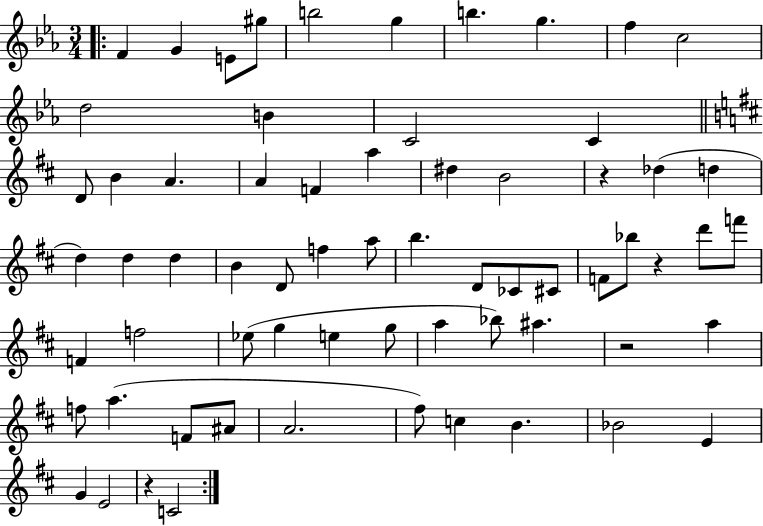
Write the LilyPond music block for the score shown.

{
  \clef treble
  \numericTimeSignature
  \time 3/4
  \key ees \major
  \repeat volta 2 { \bar ".|:" f'4 g'4 e'8 gis''8 | b''2 g''4 | b''4. g''4. | f''4 c''2 | \break d''2 b'4 | c'2 c'4 | \bar "||" \break \key d \major d'8 b'4 a'4. | a'4 f'4 a''4 | dis''4 b'2 | r4 des''4( d''4 | \break d''4) d''4 d''4 | b'4 d'8 f''4 a''8 | b''4. d'8 ces'8 cis'8 | f'8 bes''8 r4 d'''8 f'''8 | \break f'4 f''2 | ees''8( g''4 e''4 g''8 | a''4 bes''8) ais''4. | r2 a''4 | \break f''8 a''4.( f'8 ais'8 | a'2. | fis''8) c''4 b'4. | bes'2 e'4 | \break g'4 e'2 | r4 c'2 | }
}